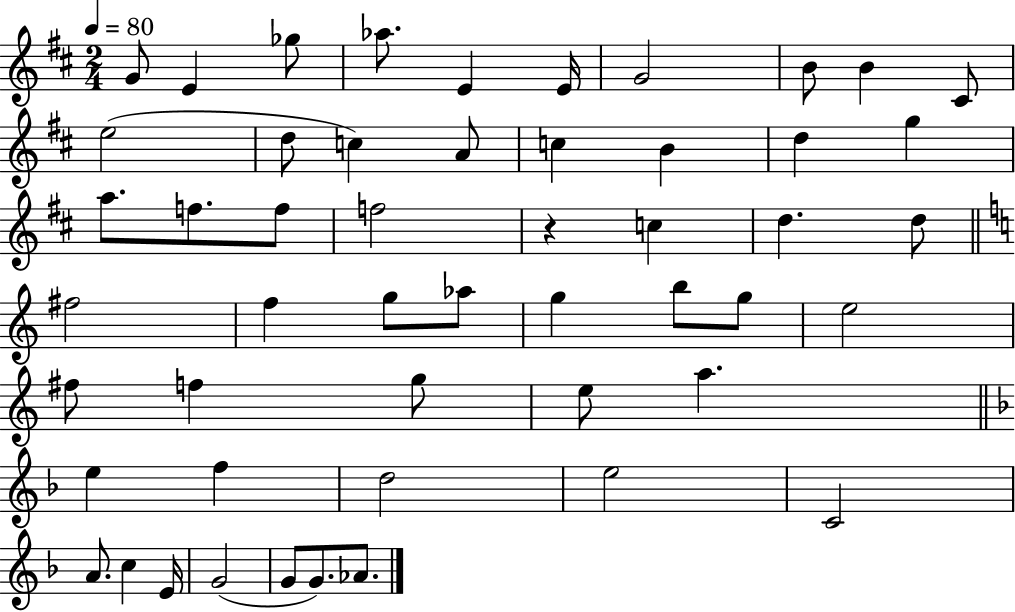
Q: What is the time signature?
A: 2/4